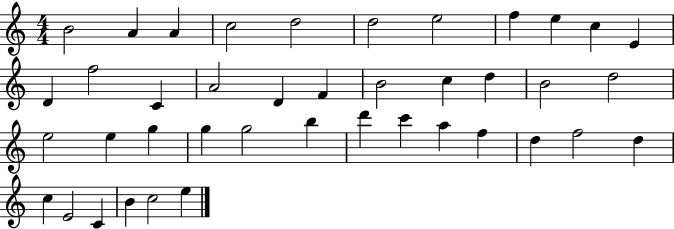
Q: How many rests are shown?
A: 0